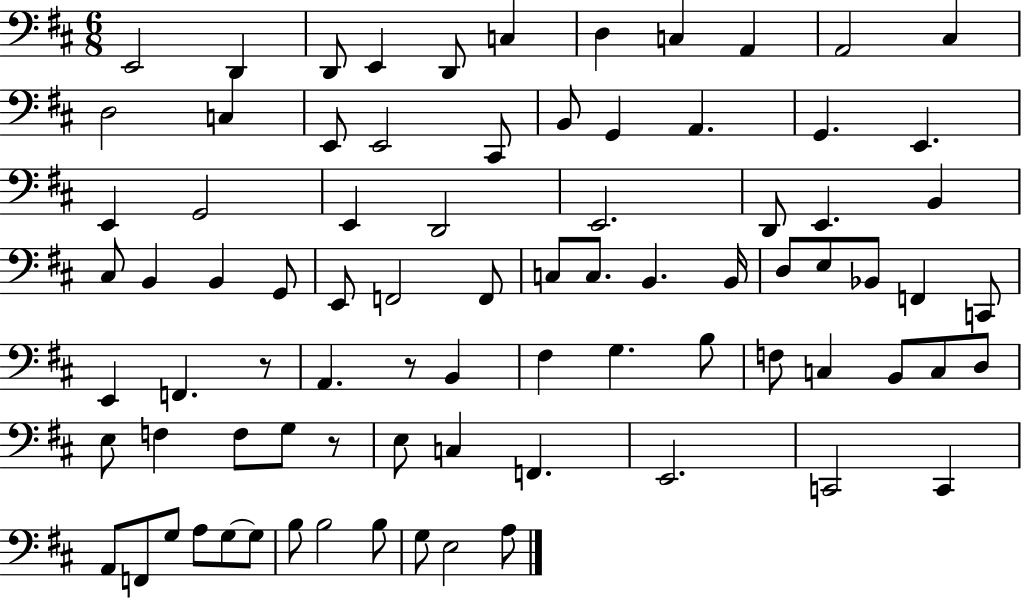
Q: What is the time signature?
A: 6/8